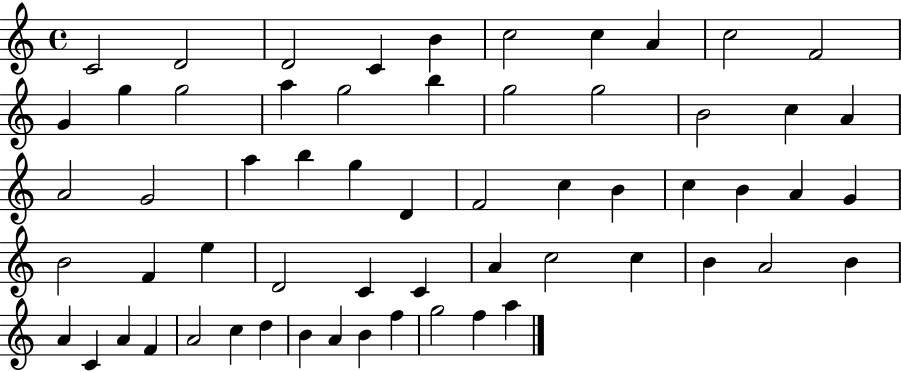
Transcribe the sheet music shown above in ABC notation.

X:1
T:
M:C
L:1/8
K:C
C4 D4 | D4 C2 B2 | c4 c2 A2 | c4 F4 |
G2 g2 g4 | a2 g4 b2 | g4 g4 | B4 c2 A2 |
A4 G4 | a2 b2 g2 D2 | F4 c2 B2 | c2 B2 A2 G2 |
B4 F2 e2 | D4 C2 C2 | A2 c4 c2 | B2 A4 B2 |
A2 C2 A2 F2 | A4 c2 d2 | B2 A2 B2 f2 | g4 f2 a2 |]